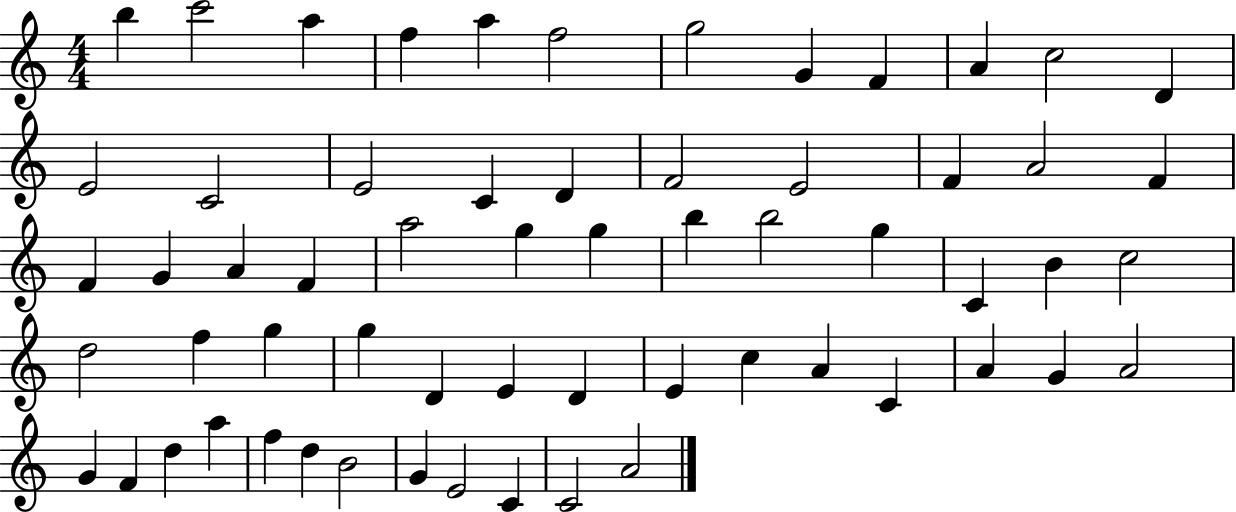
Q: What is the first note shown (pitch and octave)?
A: B5